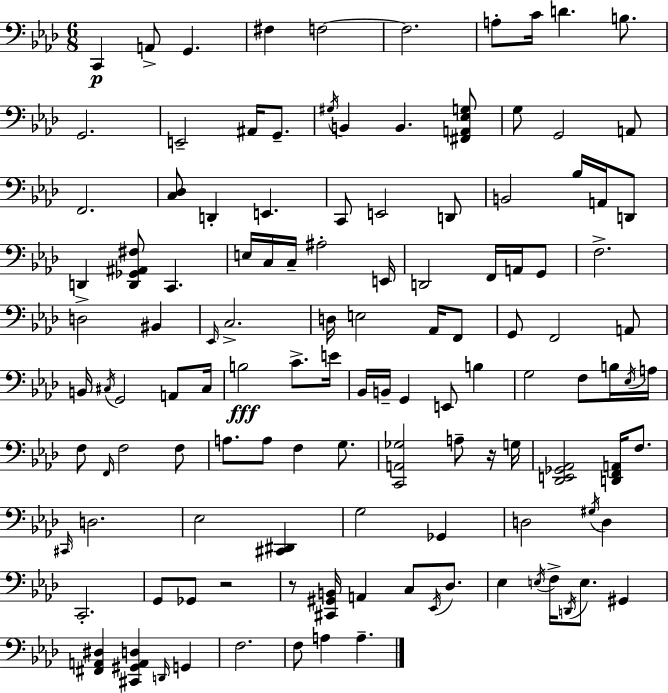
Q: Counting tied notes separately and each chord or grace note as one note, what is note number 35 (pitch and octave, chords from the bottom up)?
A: C2